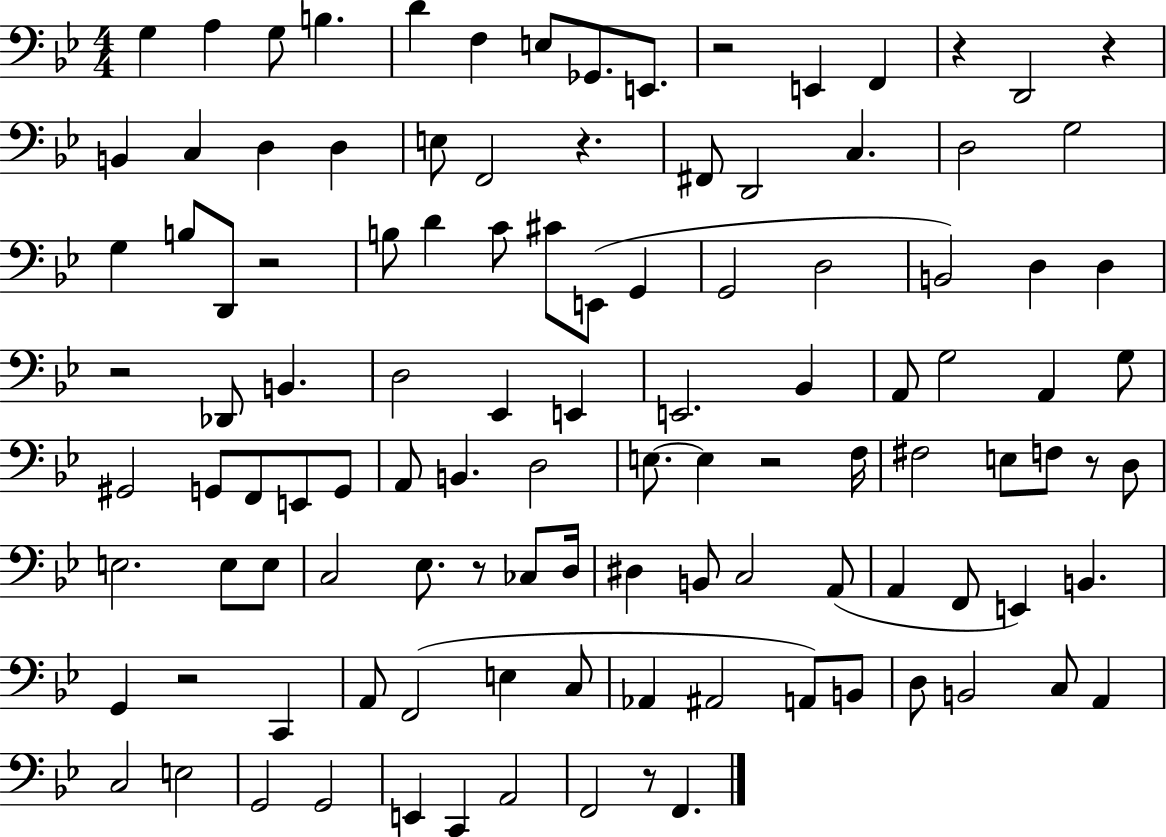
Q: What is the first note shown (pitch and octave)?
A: G3